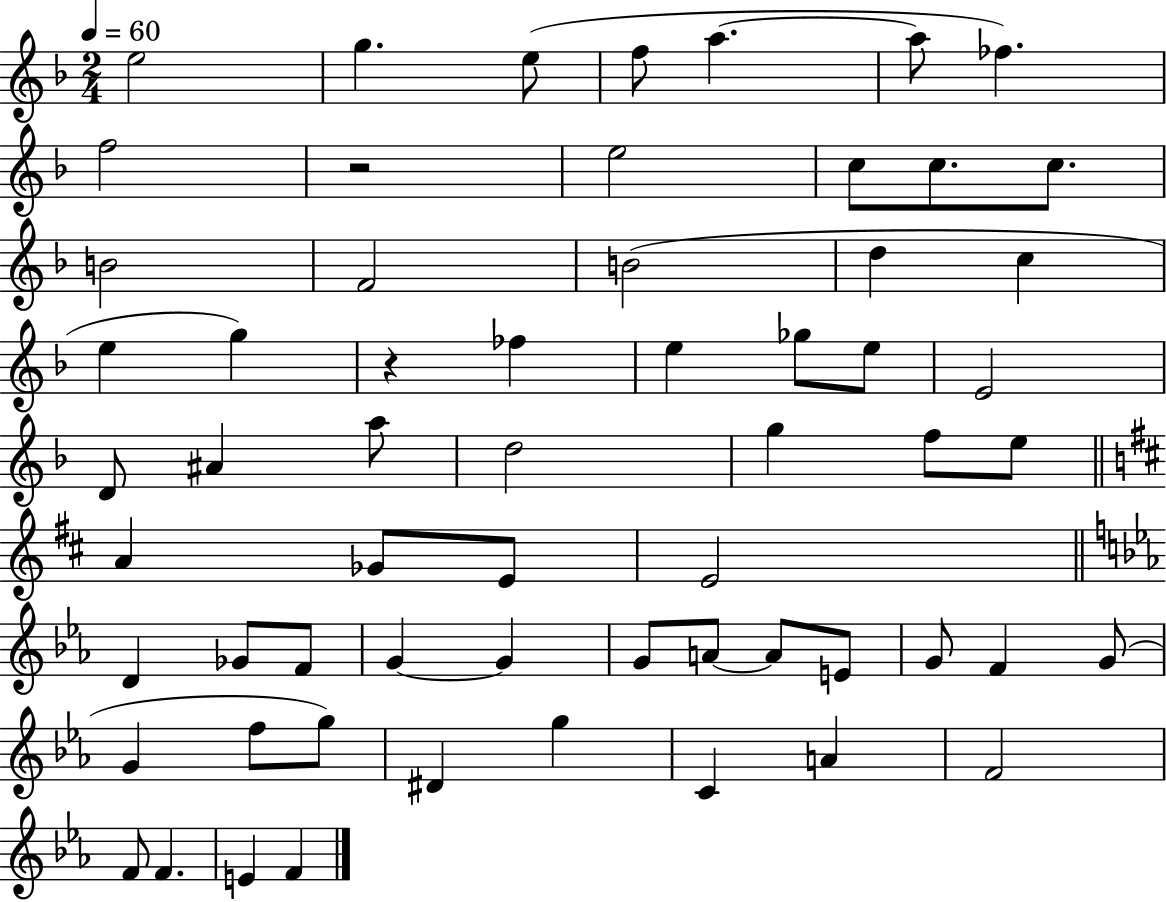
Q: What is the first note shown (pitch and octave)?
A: E5